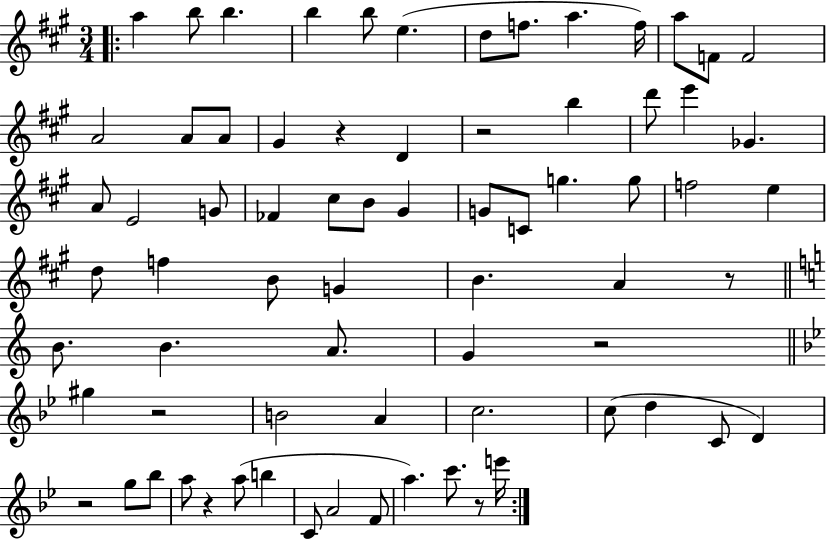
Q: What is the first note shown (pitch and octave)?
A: A5